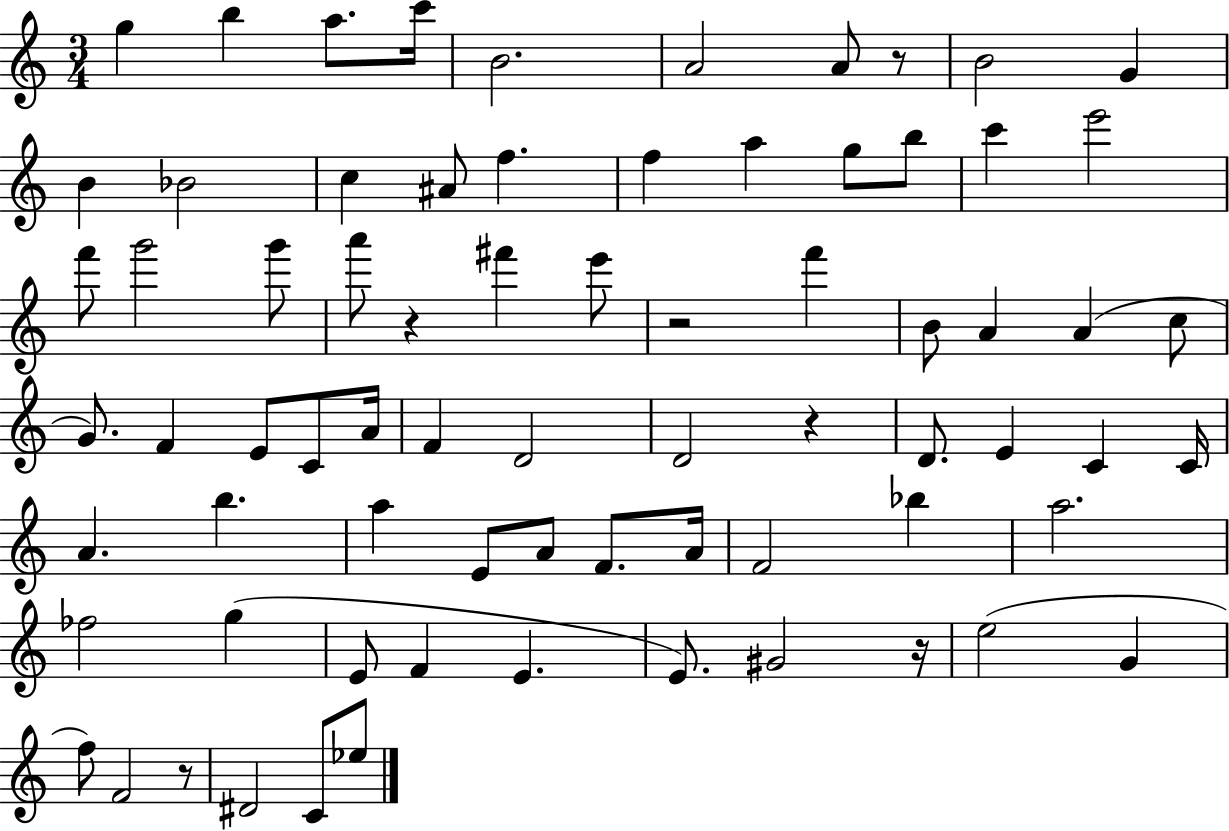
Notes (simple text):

G5/q B5/q A5/e. C6/s B4/h. A4/h A4/e R/e B4/h G4/q B4/q Bb4/h C5/q A#4/e F5/q. F5/q A5/q G5/e B5/e C6/q E6/h F6/e G6/h G6/e A6/e R/q F#6/q E6/e R/h F6/q B4/e A4/q A4/q C5/e G4/e. F4/q E4/e C4/e A4/s F4/q D4/h D4/h R/q D4/e. E4/q C4/q C4/s A4/q. B5/q. A5/q E4/e A4/e F4/e. A4/s F4/h Bb5/q A5/h. Fb5/h G5/q E4/e F4/q E4/q. E4/e. G#4/h R/s E5/h G4/q F5/e F4/h R/e D#4/h C4/e Eb5/e